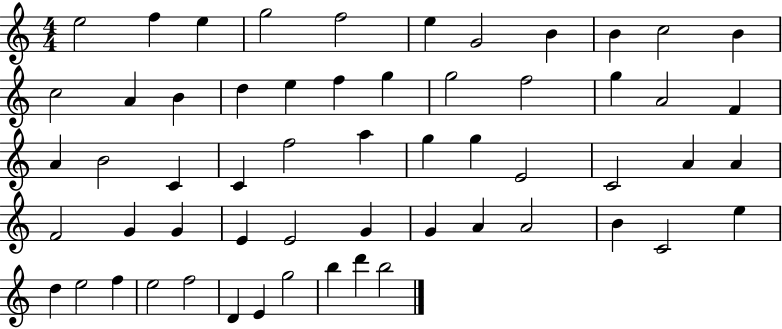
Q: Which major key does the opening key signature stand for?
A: C major